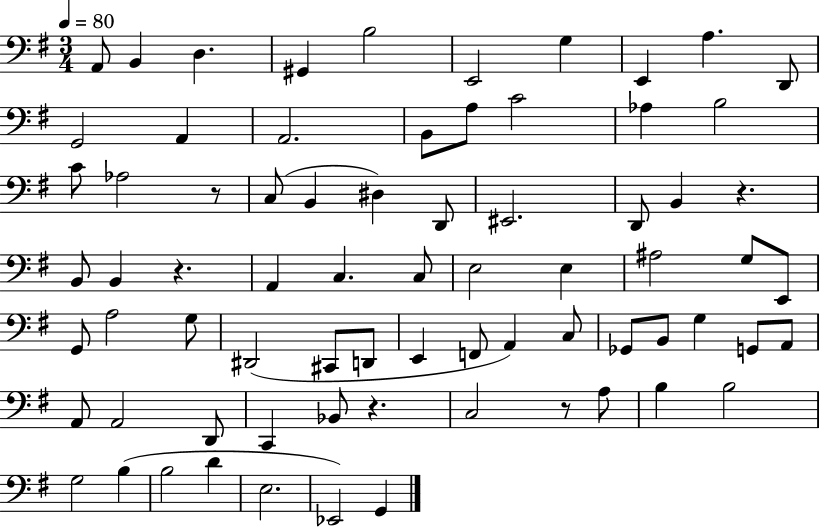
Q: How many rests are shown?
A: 5